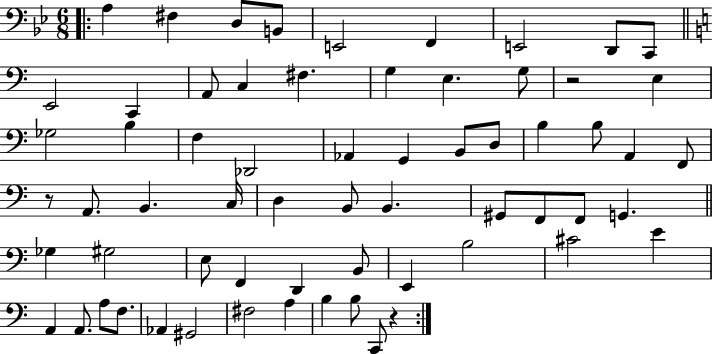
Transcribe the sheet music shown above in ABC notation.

X:1
T:
M:6/8
L:1/8
K:Bb clef=bass
|: A,2 ^F,2 D, =B,, | =E,,4 F,,2 | =E,,4 D,, C,, ||
K:Am clef=bass
E,,4 C,,2 | A,, C,2 ^F,3 | G,2 E,3 G, | z4 E,2 |
_G,4 B,2 | F,2 _D,,4 | _A,,2 G,,2 B,, D, | B,2 B, A,,2 F,, |
z A,,3/2 B,,3 C,/2 | D,2 B,, B,,3 | ^G,, F,, F,, =G,,3 ||
K:Am clef=bass
_G,2 ^G,4 | E, F,,2 D,,2 B,, | E,,2 B,4 | ^C4 E2 |
A,,2 A,,3/2 A, F,3/2 | _A,,2 ^G,,4 | ^F,4 A,2 | B,2 B, C,, z2 :|